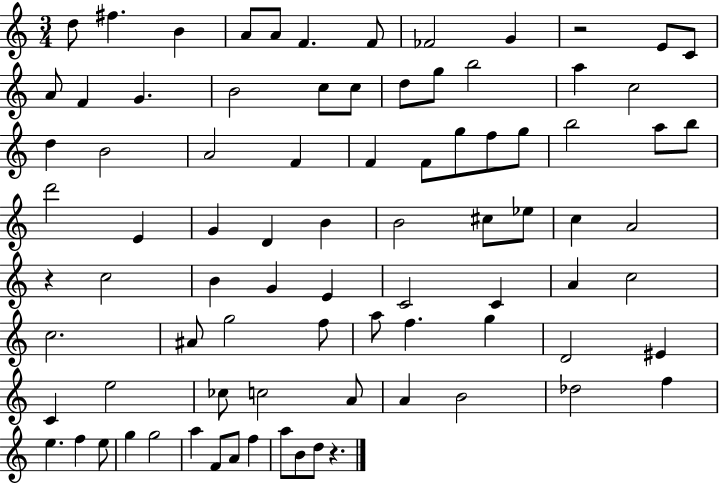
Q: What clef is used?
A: treble